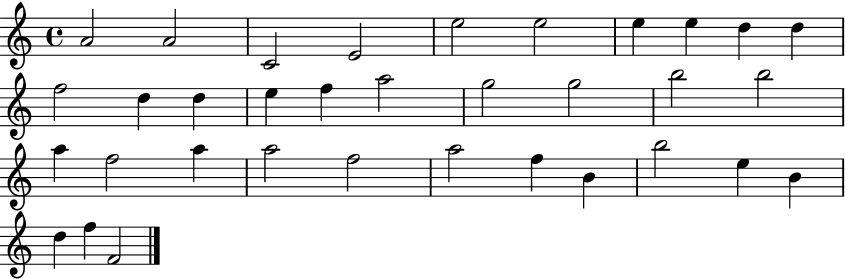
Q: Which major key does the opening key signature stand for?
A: C major